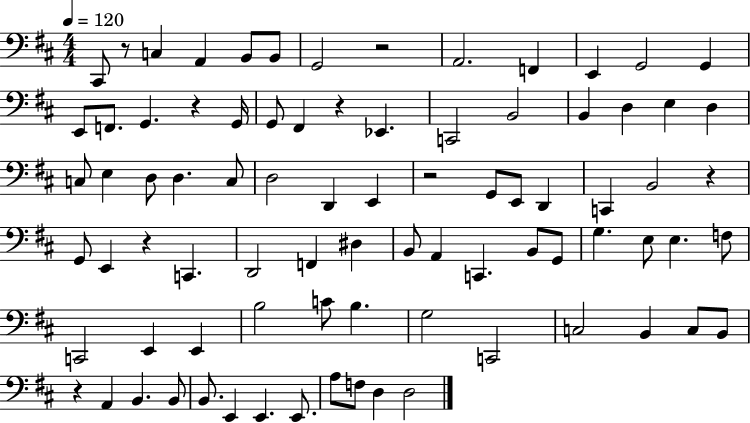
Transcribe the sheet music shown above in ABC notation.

X:1
T:
M:4/4
L:1/8
Q:1/4=120
K:D clef=bass
C,, z =C,2 A,,2 B,, B,, | G,,4 z4 | A,,6 =F,,2 | E,,2 G,,4 G,,2 |
E,, =F,,3/2 G,,3 z2 G,,/2 | G,, F,,2 z2 _E,,3 | =C,,4 B,,4 | B,,2 D,2 E,2 D,2 |
=C, E,2 D, D,3 =C, | D,4 D,,2 E,,2 | z4 G,, E,, D,,2 | =C,,2 B,,4 z2 |
G,, E,,2 z2 =C,,3 | D,,4 =F,,2 ^D,2 | B,, A,,2 =C,,3 B,, G,, | G,3 E, E,3 =F, |
=C,,4 E,,2 E,,2 | B,4 =C B,3 | G,4 =C,,4 | =C,4 B,,2 =C, B,, |
z2 A,,2 B,,3 B,, | B,,3/2 E,,2 E,,3 E,,3/2 | A, =F, D,2 D,4 |]